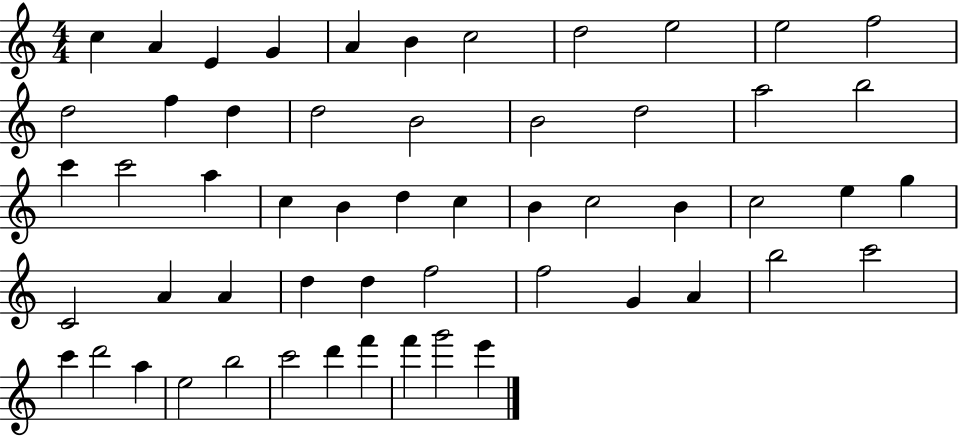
X:1
T:
M:4/4
L:1/8
K:C
c2 A2 E2 G2 | A2 B2 c4 | d4 e4 | e4 f4 |
d4 f2 d2 | d4 B4 | B4 d4 | a4 b4 |
c'2 c'4 a2 | c2 B2 d2 c2 | B2 c4 B2 | c4 e2 g2 |
C4 A2 A2 | d2 d2 f4 | f4 G2 A2 | b4 c'4 |
c'2 d'4 a2 | e4 b4 | c'4 d'2 f'2 | f'2 g'4 e'2 |]